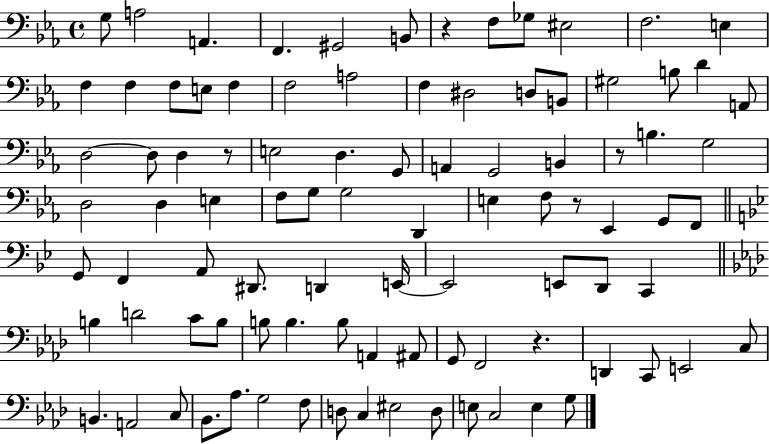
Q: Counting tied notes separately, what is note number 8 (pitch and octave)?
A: Gb3